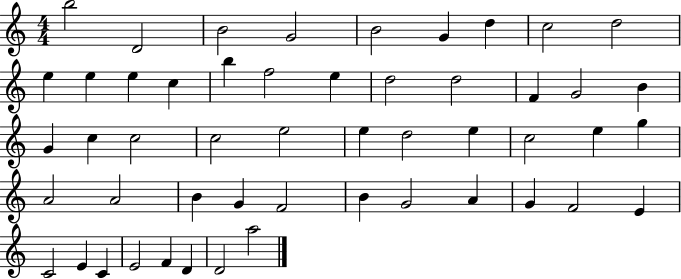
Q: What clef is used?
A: treble